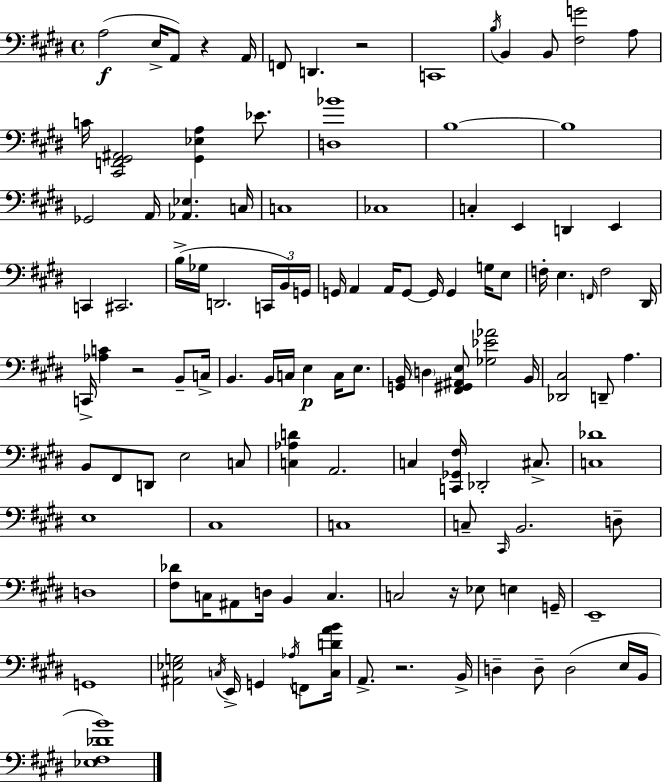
A3/h E3/s A2/e R/q A2/s F2/e D2/q. R/h C2/w {B3/s} B2/q B2/e [F#3,G4]/h A3/e C4/s [C#2,F2,G#2,A#2]/h [G#2,Eb3,A3]/q Eb4/e. [D3,Bb4]/w B3/w B3/w Gb2/h A2/s [Ab2,Eb3]/q. C3/s C3/w Cb3/w C3/q E2/q D2/q E2/q C2/q C#2/h. B3/s Gb3/s D2/h. 3(C2/s B2/s G2/s) G2/s A2/q A2/s G2/e G2/s G2/q G3/s E3/e F3/s E3/q. {F2/s} F3/h D#2/s C2/s [Ab3,C4]/q R/h B2/e C3/s B2/q. B2/s C3/s E3/q C3/s E3/e. [G2,B2]/s D3/q [F#2,G#2,A#2,E3]/e [Gb3,Eb4,Ab4]/h B2/s [Db2,C#3]/h D2/e A3/q. B2/e F#2/e D2/e E3/h C3/e [C3,Ab3,D4]/q A2/h. C3/q [C2,Gb2,F#3]/s Db2/h C#3/e. [C3,Db4]/w E3/w C#3/w C3/w C3/e {C#2/s} B2/h. D3/e D3/w [F#3,Db4]/e C3/s A#2/e D3/s B2/q C3/q. C3/h R/s Eb3/e E3/q G2/s E2/w G2/w [A#2,Eb3,G3]/h {C3/s} E2/s G2/q {Ab3/s} F2/e [C3,D4,A4,B4]/s A2/e. R/h. B2/s D3/q D3/e D3/h E3/s B2/s [Eb3,F#3,Db4,B4]/w